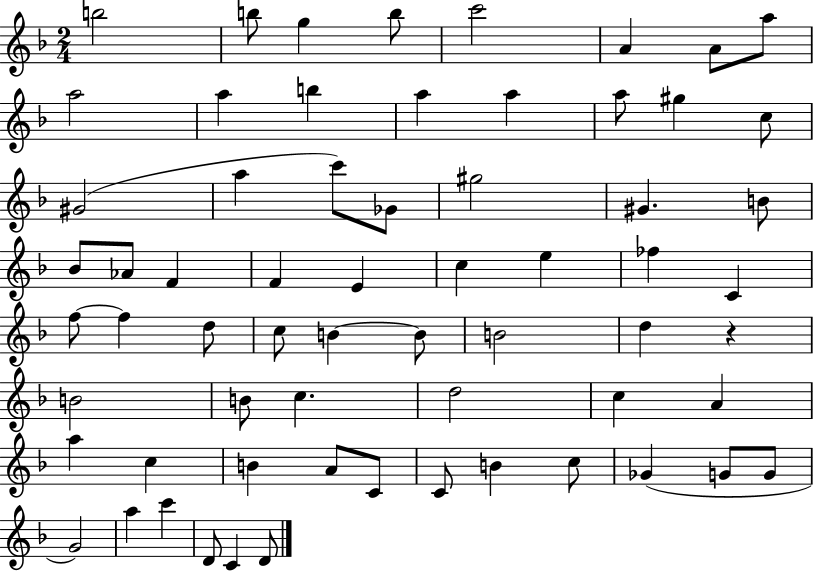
{
  \clef treble
  \numericTimeSignature
  \time 2/4
  \key f \major
  b''2 | b''8 g''4 b''8 | c'''2 | a'4 a'8 a''8 | \break a''2 | a''4 b''4 | a''4 a''4 | a''8 gis''4 c''8 | \break gis'2( | a''4 c'''8) ges'8 | gis''2 | gis'4. b'8 | \break bes'8 aes'8 f'4 | f'4 e'4 | c''4 e''4 | fes''4 c'4 | \break f''8~ f''4 d''8 | c''8 b'4~ b'8 | b'2 | d''4 r4 | \break b'2 | b'8 c''4. | d''2 | c''4 a'4 | \break a''4 c''4 | b'4 a'8 c'8 | c'8 b'4 c''8 | ges'4( g'8 g'8 | \break g'2) | a''4 c'''4 | d'8 c'4 d'8 | \bar "|."
}